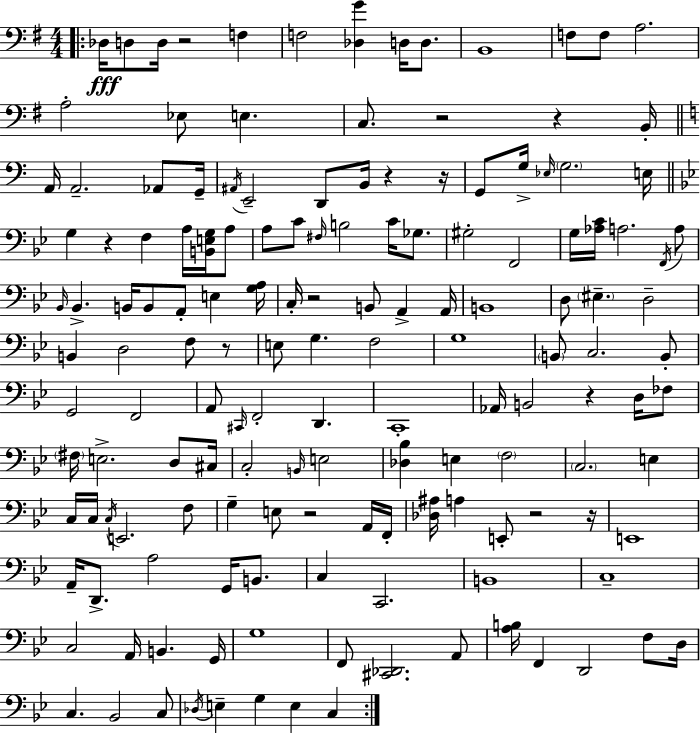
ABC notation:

X:1
T:
M:4/4
L:1/8
K:Em clef=bass
|: !fff!_D,/2 =D, =D,/2 z4 =F,2 | =F,4 [_D,G]2 =D,/2 =D,3/2 | B,,8 | =F, =F, A,6 |
.A,4 _E, =E,3 | C,3/2 z4 z2 .B,,/2 ||
K:Am clef=bass
A,,/2 !tenuto!A,,6 _A,, !tenuto!G,,/2 | {/^A,,/2} !tenuto!E,,4 D,, B,,/2 z2 z/2 | G,, !accent!G,/2 {_E,/2} G,6 =E,/2 ||
K:Gm clef=bass
G,2 z2 F,2 A,/2 [=B,,=E,G,]/2 A, | A, C {^F,/2} =B,4 C/2 _G,3/2 | .^G,4 F,,4 | G,/2 [_A,C]/2 =A,6 {/F,,/2} =A, |
{B,,/2} !accent!B,,3 =B,,/2 =B,, .A,, =E,2 [G,A,]/2 | .C,/2 z4 =B,, !accent!A,,2 A,,/2 | =B,,8 | D, !tenuto!^E,3 !tenuto!D,4 |
=B,,2 D,4 F, z | =E, G,3 F,4 | G,8 | =B,, C,6 .=B,, |
G,,4 F,,4 | A,, {^C,,/2} .F,,4 D,,3 | .C,,8 | _A,,/2 =B,,4 z2 D,/2 _F, |
^F,/2 !accent!=E,6 D, ^C,/2 | .C,4 {=B,,/2} =E,4 | [_D,B,]2 =E,2 F,4 | C,6 =E,2 |
C,/2 C,/2 {/C,/2} =E,,6 F, | !tenuto!G,2 =E, z4 A,,/2 .F,,/2 | [_D,^A,]/2 =A,2 .=E,, z4 z/2 | =E,,8 |
!tenuto!A,,/2 !accent!D,,3/2 A,4 G,,/2 =B,,3/2 | C,2 C,,6 | =B,,8 | !tenuto!C,8 |
C,4 A,,/2 =B,,3 G,,/2 | G,8 | F,, [^C,,_D,,]6 A,, | [A,=B,]/2 F,,2 D,,4 F, D,/2 |
C,3 B,,4 C, | {/_D,/2} !tenuto!=E,2 G,2 =E,2 C,2 :|